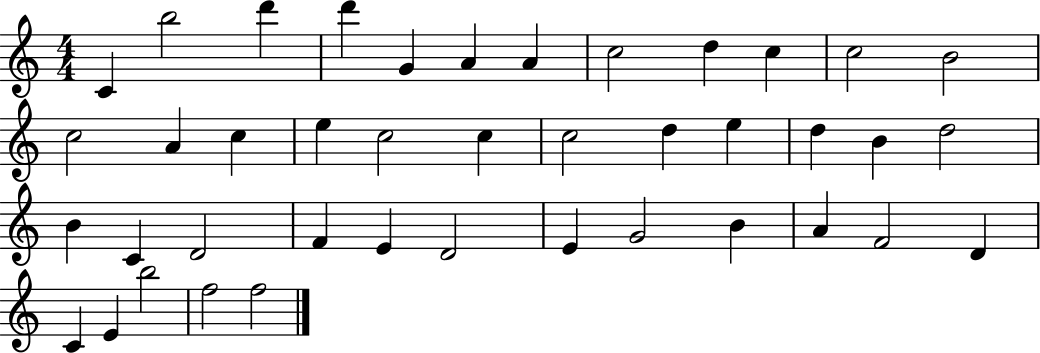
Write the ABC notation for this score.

X:1
T:
M:4/4
L:1/8
K:C
C2 b4 d'2 | d'2 G2 A2 A2 | c4 d2 c2 | c4 B4 |
c4 A2 c2 | e2 c4 c2 | c4 d2 e2 | d2 B2 d4 |
B2 C2 D4 | F2 E2 D4 | E2 G4 B2 | A2 F4 D2 |
C2 E2 b4 | f4 f4 |]